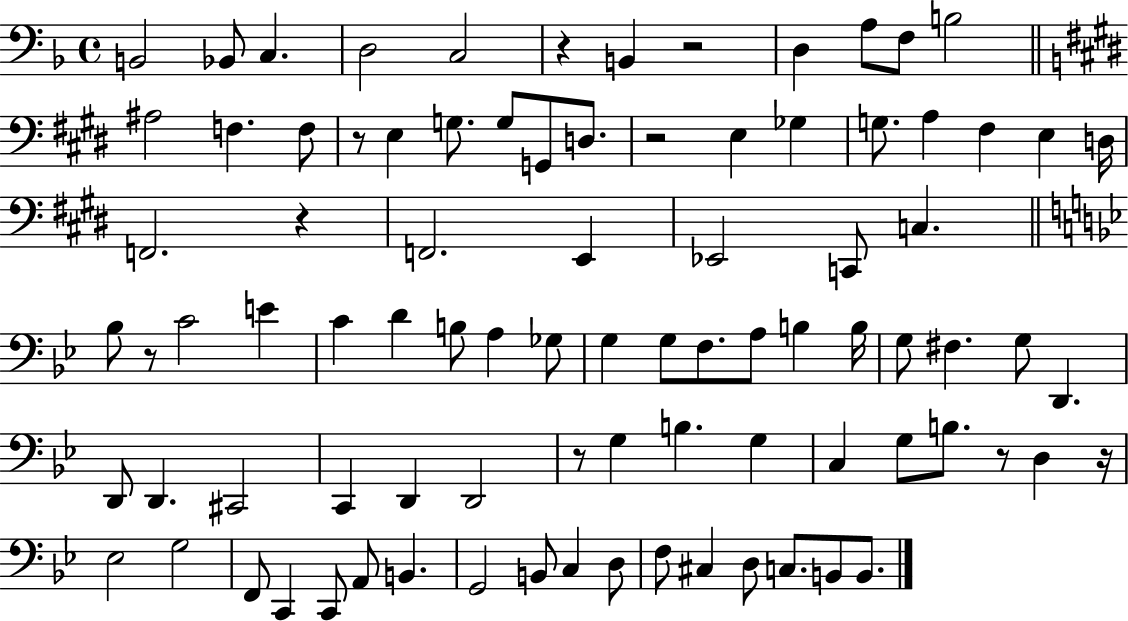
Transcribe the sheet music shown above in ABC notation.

X:1
T:
M:C
L:1/8
K:F clef=bass
=B,,4 _B,, C,3 | D,4 C,4 | z2 =B,,2 z4 | D,2 A, F, =B,4 ||
K:E clef=bass
^A,4 =F,3 =F, | z E,2 =G,3/2 =G, =G,, =D,3/2 | z4 E,2 _G,2 | =G,3/2 A,2 F,2 E,2 =D,/2 |
=F,,6 z2 | =F,,6 E,,2 | _E,,4 =C,, =C,3 ||
K:Bb clef=bass
B, z C4 =E2 | C2 D2 =B, A,2 _G, | G,2 G, F,3/2 A, =B,2 =B,/2 | G, ^F,3 G, D,,3 |
D,, D,,3 ^C,,4 | C,,2 D,,2 D,,4 | z G,2 =B,3 G,2 | C,2 G, =B,3/2 z D,2 z/2 |
E,4 G,4 | F,, C,,2 C,, A,, =B,,3 | G,,4 =B,, C,2 D, | F, ^C,2 D, =C,3/2 =B,, =B,,3/2 |]